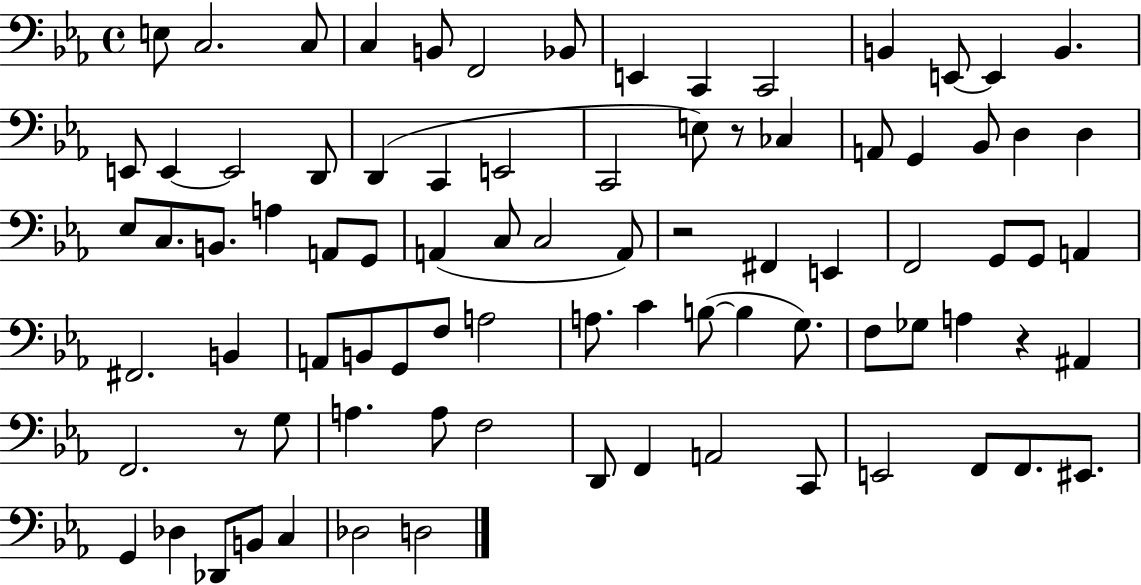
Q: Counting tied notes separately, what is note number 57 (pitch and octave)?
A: G3